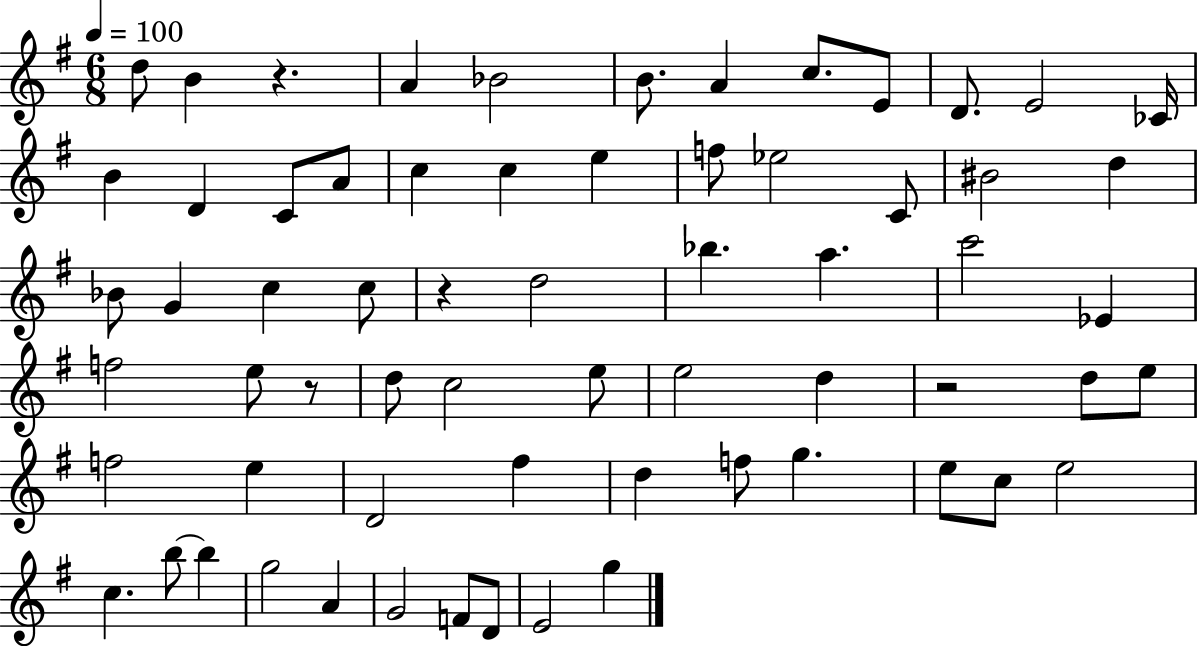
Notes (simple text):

D5/e B4/q R/q. A4/q Bb4/h B4/e. A4/q C5/e. E4/e D4/e. E4/h Cb4/s B4/q D4/q C4/e A4/e C5/q C5/q E5/q F5/e Eb5/h C4/e B#4/h D5/q Bb4/e G4/q C5/q C5/e R/q D5/h Bb5/q. A5/q. C6/h Eb4/q F5/h E5/e R/e D5/e C5/h E5/e E5/h D5/q R/h D5/e E5/e F5/h E5/q D4/h F#5/q D5/q F5/e G5/q. E5/e C5/e E5/h C5/q. B5/e B5/q G5/h A4/q G4/h F4/e D4/e E4/h G5/q